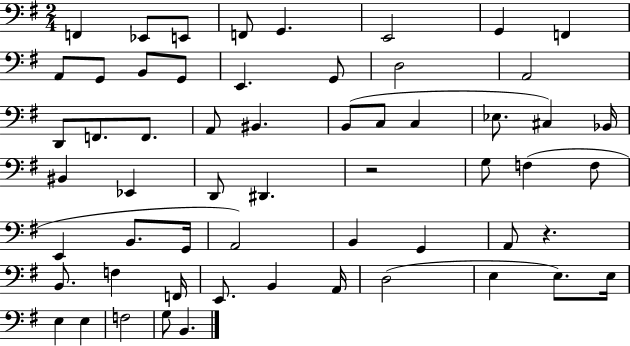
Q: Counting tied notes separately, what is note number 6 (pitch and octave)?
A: E2